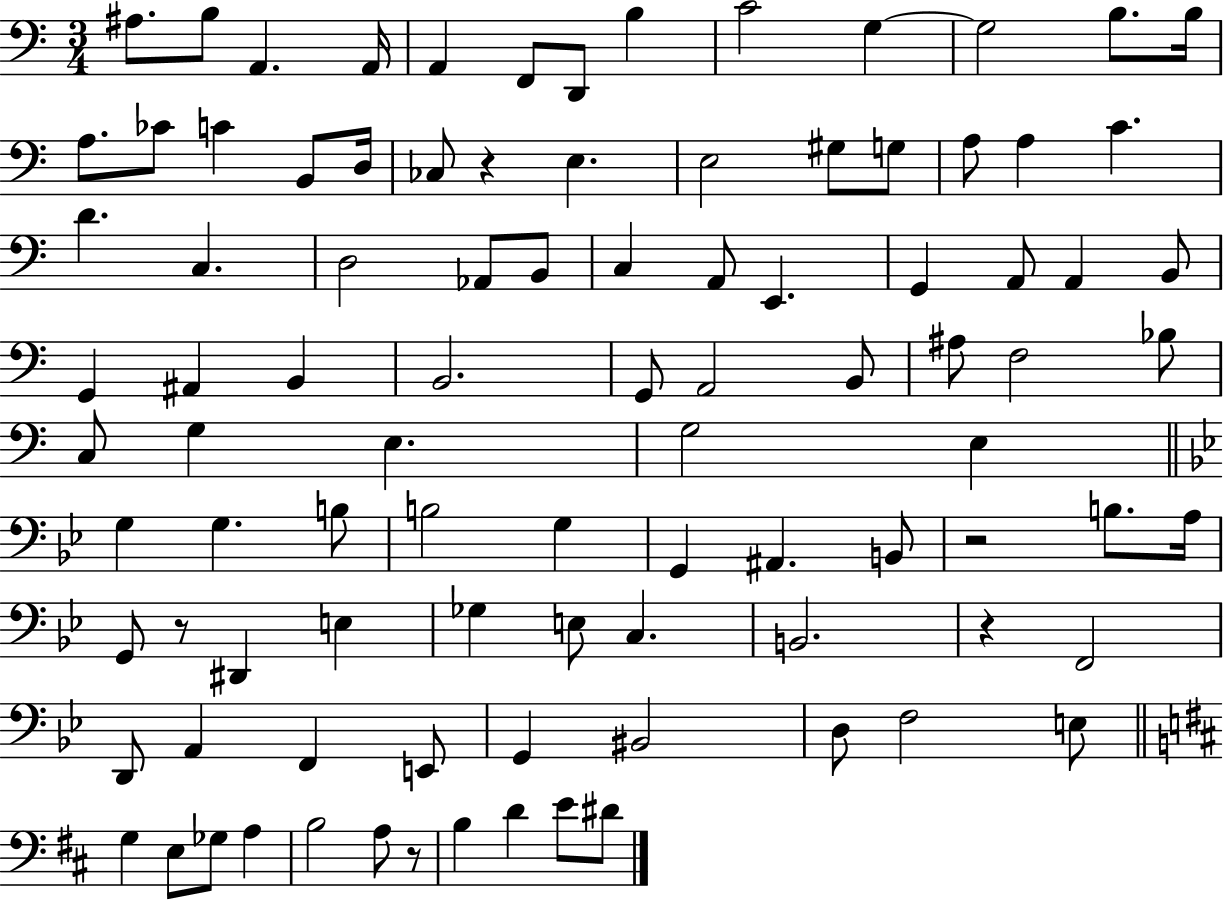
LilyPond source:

{
  \clef bass
  \numericTimeSignature
  \time 3/4
  \key c \major
  ais8. b8 a,4. a,16 | a,4 f,8 d,8 b4 | c'2 g4~ | g2 b8. b16 | \break a8. ces'8 c'4 b,8 d16 | ces8 r4 e4. | e2 gis8 g8 | a8 a4 c'4. | \break d'4. c4. | d2 aes,8 b,8 | c4 a,8 e,4. | g,4 a,8 a,4 b,8 | \break g,4 ais,4 b,4 | b,2. | g,8 a,2 b,8 | ais8 f2 bes8 | \break c8 g4 e4. | g2 e4 | \bar "||" \break \key g \minor g4 g4. b8 | b2 g4 | g,4 ais,4. b,8 | r2 b8. a16 | \break g,8 r8 dis,4 e4 | ges4 e8 c4. | b,2. | r4 f,2 | \break d,8 a,4 f,4 e,8 | g,4 bis,2 | d8 f2 e8 | \bar "||" \break \key b \minor g4 e8 ges8 a4 | b2 a8 r8 | b4 d'4 e'8 dis'8 | \bar "|."
}